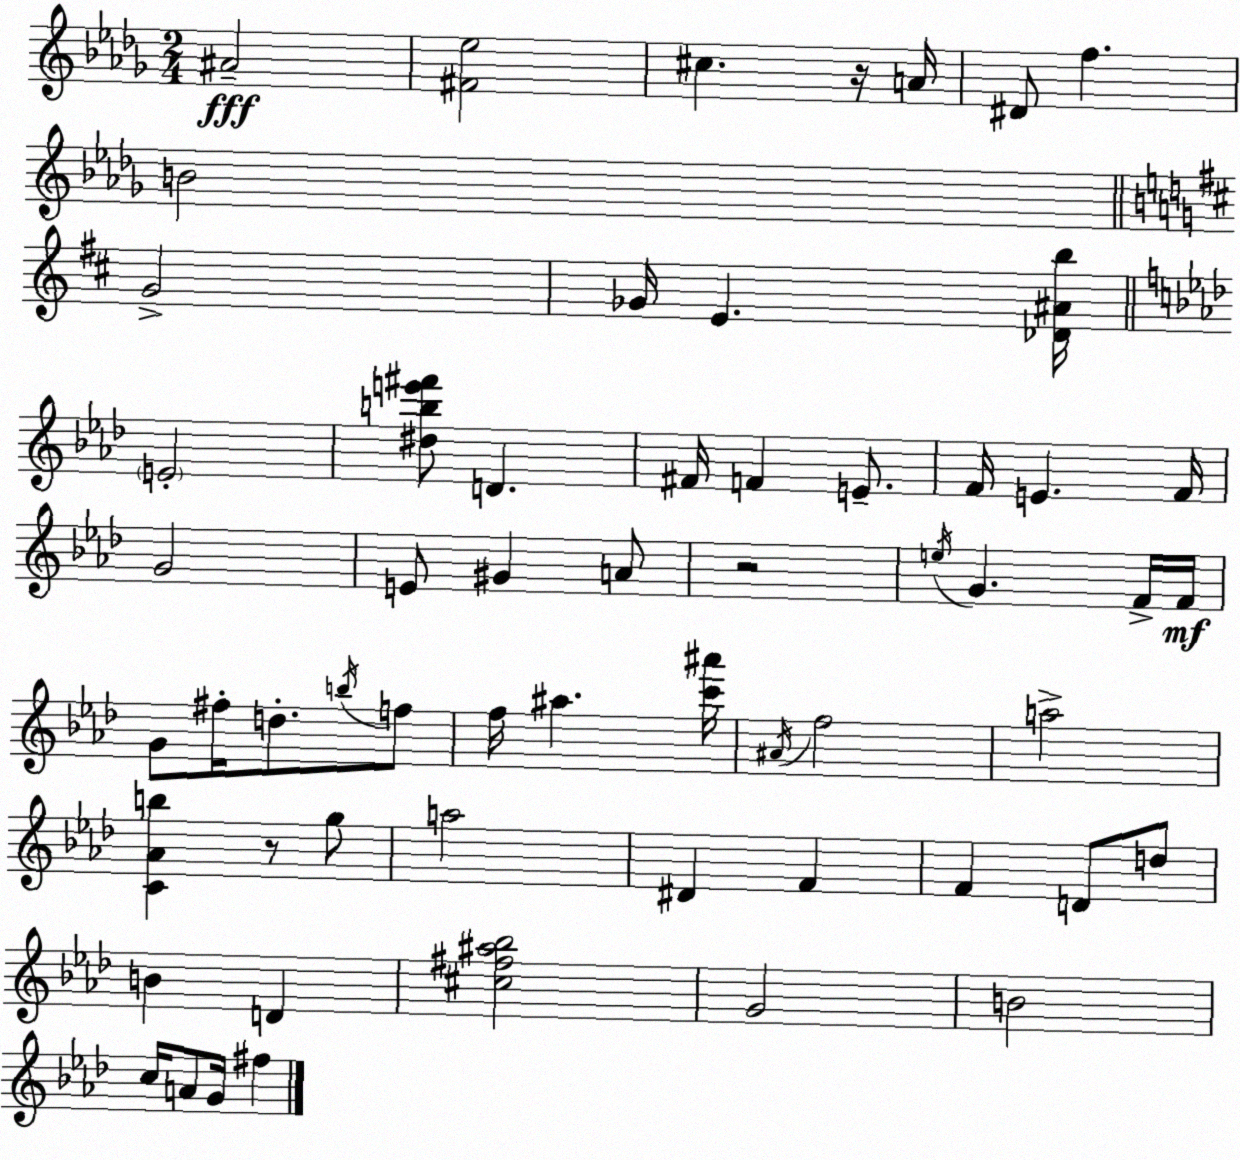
X:1
T:
M:2/4
L:1/8
K:Bbm
!fff!!tenuto!^A4 | [^Fe]4 | ^c3 z/2 =A/2 | ^D f3 |
=B4 ||
K:D
!accent!G4 | _G/2 E3 [_D^Ab]/2 ||
K:Ab
.=E4 | [^d=b=e'^f'] =D3 | ^F/2 =F2 !tenuto!=E3/2 | F/2 =E3 F/2 |
G4 | =E ^G2 =A | z4 | {/=e/2} G3 !accent!F/2 !mf!F/2 |
G .^f/2 .=d3/2 {/=b/2} =f | f/2 ^a3 [c'^a']/2 | {/^A/2} f4 | !accent!=a4 |
[CA=b]2 z g | =a4 | ^D2 F2 | F2 =D =d |
=B2 =D2 | [^c^f^ab]4 | G4 | =B4 |
c/2 =A G/2 ^f2 |]